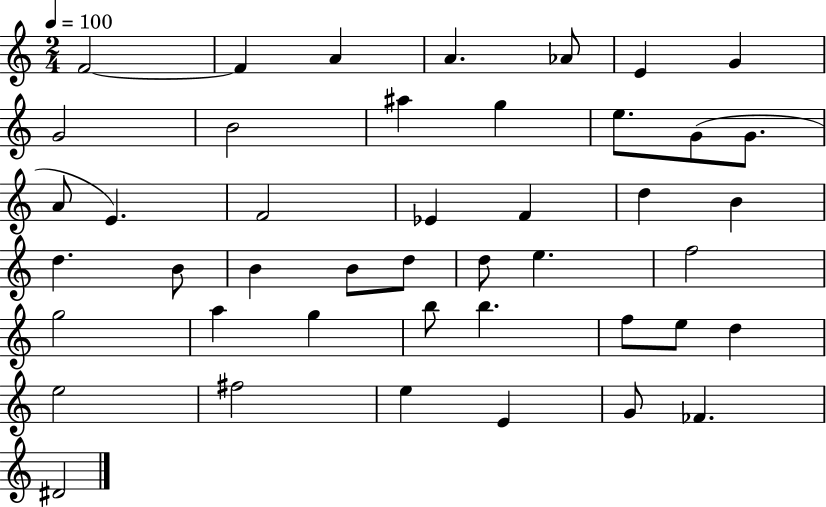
X:1
T:
M:2/4
L:1/8
Q:1/4=100
K:C
F4- | F2 A2 | A3 _A | E2 G2 |
G4 | B4 | ^a2 g2 | e3/2 (G G3/2 |
A E3) | F4 | _E2 F2 | d2 B2 |
d3 B | B2 B d | d e3 | f4 |
g4 | a2 g2 | b b3 | f e d2 |
e4 | ^f4 | e2 E2 | G _F3 |
^D4 |]